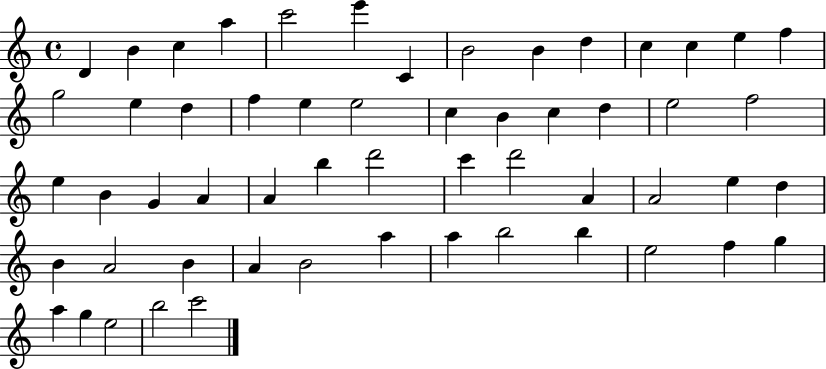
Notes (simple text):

D4/q B4/q C5/q A5/q C6/h E6/q C4/q B4/h B4/q D5/q C5/q C5/q E5/q F5/q G5/h E5/q D5/q F5/q E5/q E5/h C5/q B4/q C5/q D5/q E5/h F5/h E5/q B4/q G4/q A4/q A4/q B5/q D6/h C6/q D6/h A4/q A4/h E5/q D5/q B4/q A4/h B4/q A4/q B4/h A5/q A5/q B5/h B5/q E5/h F5/q G5/q A5/q G5/q E5/h B5/h C6/h